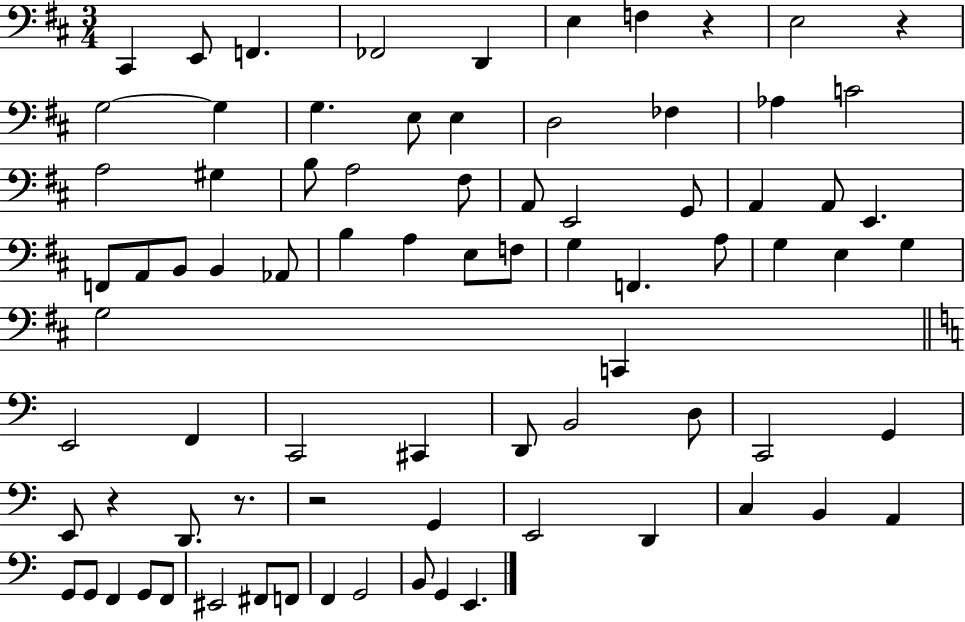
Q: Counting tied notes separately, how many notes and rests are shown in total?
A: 80